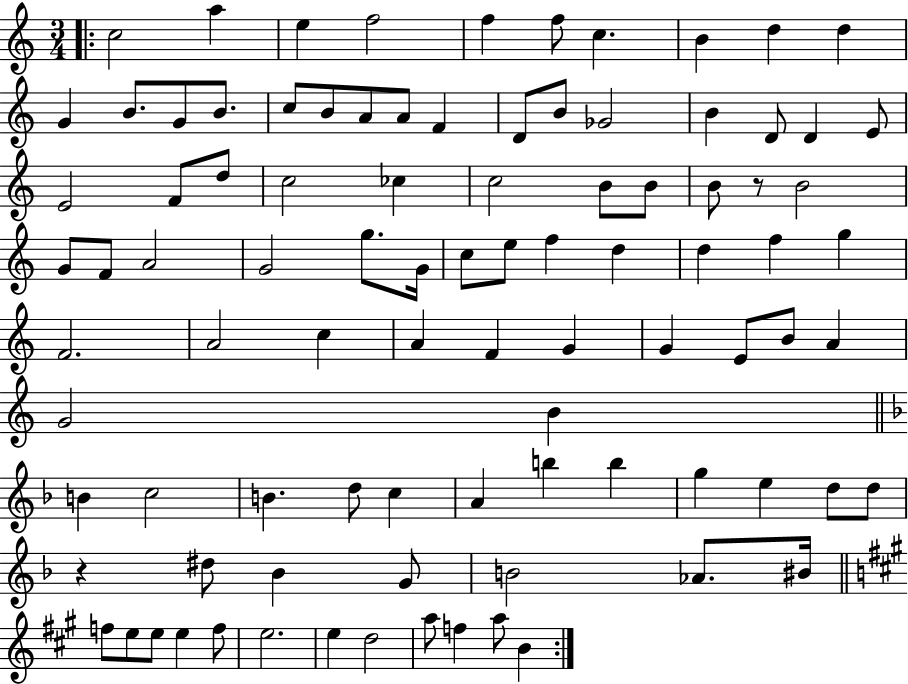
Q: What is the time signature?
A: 3/4